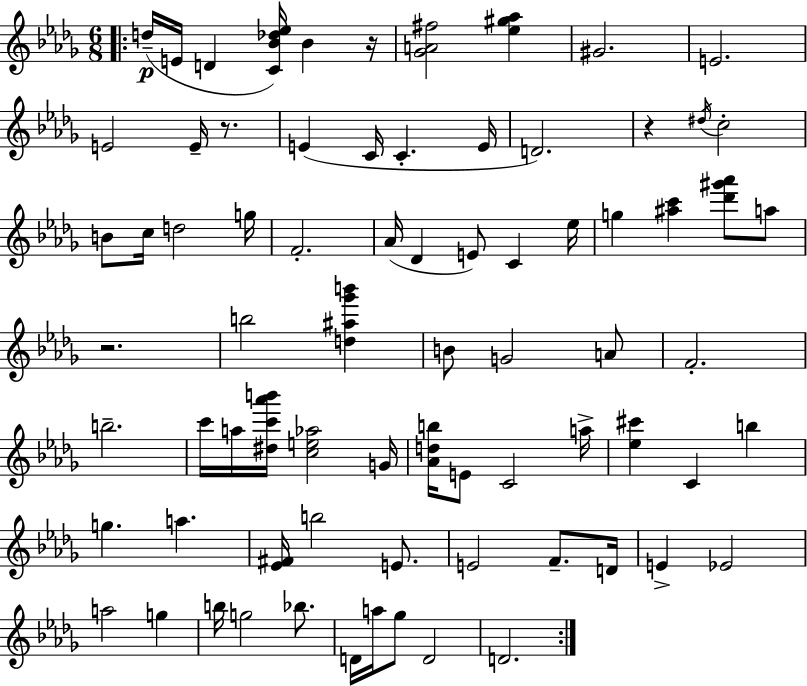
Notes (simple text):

D5/s E4/s D4/q [C4,Bb4,Db5,Eb5]/s Bb4/q R/s [Gb4,A4,F#5]/h [Eb5,G#5,Ab5]/q G#4/h. E4/h. E4/h E4/s R/e. E4/q C4/s C4/q. E4/s D4/h. R/q {D#5/s} C5/h B4/e C5/s D5/h G5/s F4/h. Ab4/s Db4/q E4/e C4/q Eb5/s G5/q [A#5,C6]/q [Db6,G#6,Ab6]/e A5/e R/h. B5/h [D5,A#5,Gb6,B6]/q B4/e G4/h A4/e F4/h. B5/h. C6/s A5/s [D#5,C6,Ab6,B6]/s [C5,E5,Ab5]/h G4/s [Ab4,D5,B5]/s E4/e C4/h A5/s [Eb5,C#6]/q C4/q B5/q G5/q. A5/q. [Eb4,F#4]/s B5/h E4/e. E4/h F4/e. D4/s E4/q Eb4/h A5/h G5/q B5/s G5/h Bb5/e. D4/s A5/s Gb5/e D4/h D4/h.